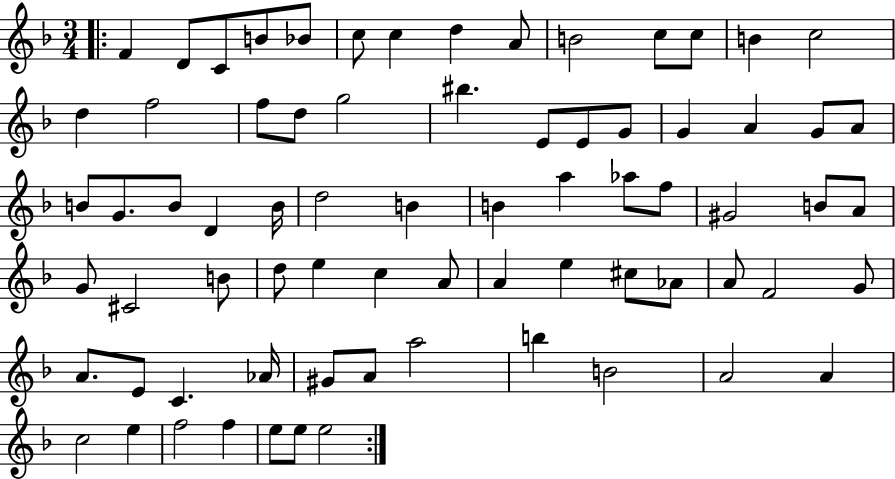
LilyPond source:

{
  \clef treble
  \numericTimeSignature
  \time 3/4
  \key f \major
  \repeat volta 2 { \bar ".|:" f'4 d'8 c'8 b'8 bes'8 | c''8 c''4 d''4 a'8 | b'2 c''8 c''8 | b'4 c''2 | \break d''4 f''2 | f''8 d''8 g''2 | bis''4. e'8 e'8 g'8 | g'4 a'4 g'8 a'8 | \break b'8 g'8. b'8 d'4 b'16 | d''2 b'4 | b'4 a''4 aes''8 f''8 | gis'2 b'8 a'8 | \break g'8 cis'2 b'8 | d''8 e''4 c''4 a'8 | a'4 e''4 cis''8 aes'8 | a'8 f'2 g'8 | \break a'8. e'8 c'4. aes'16 | gis'8 a'8 a''2 | b''4 b'2 | a'2 a'4 | \break c''2 e''4 | f''2 f''4 | e''8 e''8 e''2 | }
}